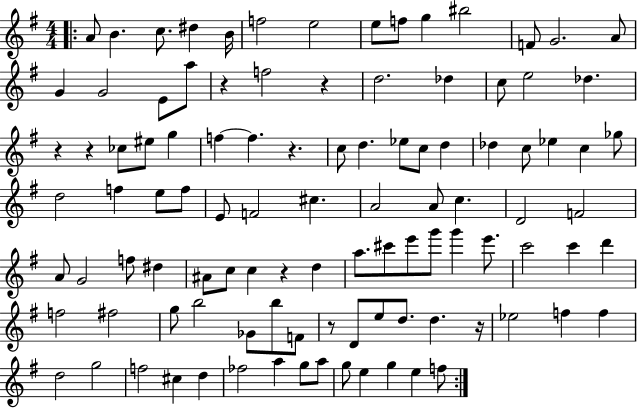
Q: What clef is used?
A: treble